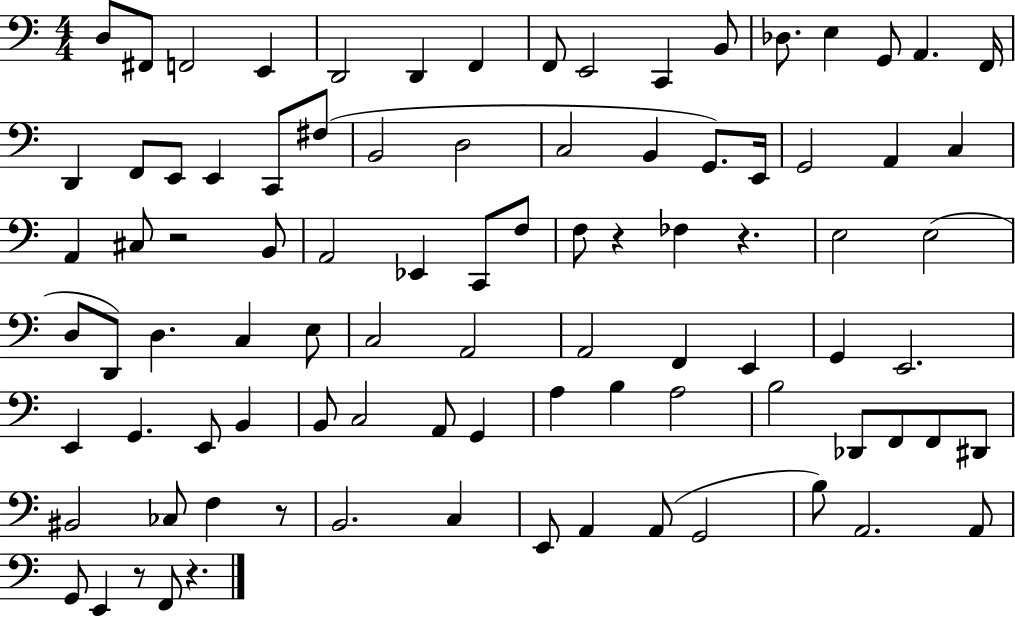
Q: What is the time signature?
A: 4/4